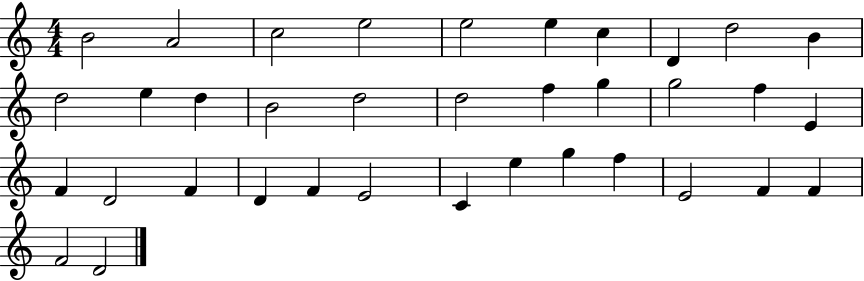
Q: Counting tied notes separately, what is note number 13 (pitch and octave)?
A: D5